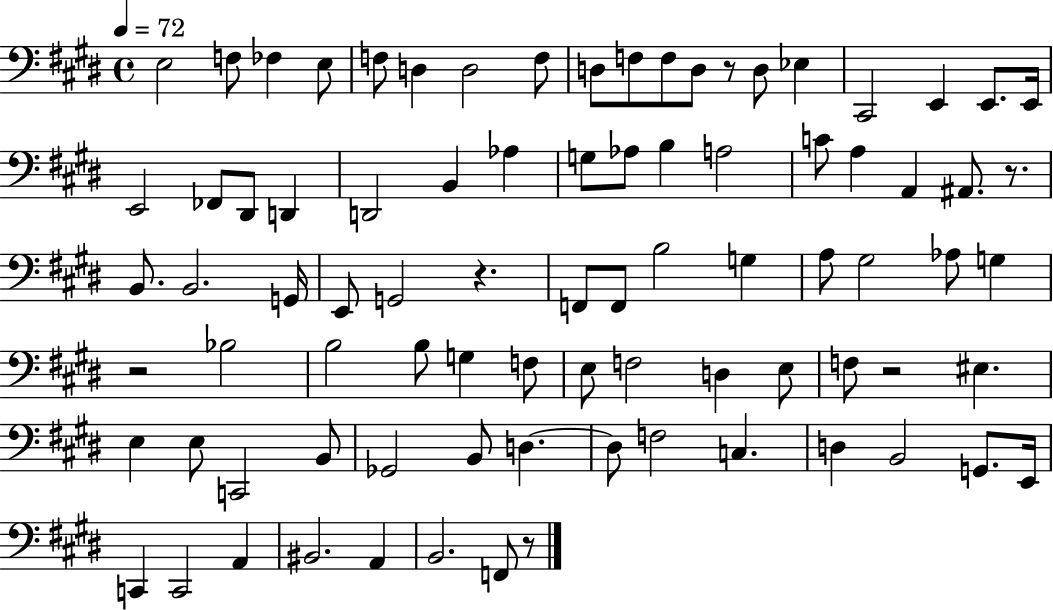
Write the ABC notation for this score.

X:1
T:
M:C
L:1/8
Q:1/4=72
K:E clef=bass
E,4 =F, _F,2 E, | =F, =D,2 =D,4 =F, | =D, =F, =F, =D, z =D, _E,2 | C,,4 E,,2 E,,3/2 E,,/2 |
E,,4 _F,, D,, =D,,2 | =D,,4 B,,2 _A,2 | =G, _A, B,2 =A,4 | =C A,2 A,,2 ^A,,3/2 z3/2 |
B,,3/2 B,,6 =G,,/2 | E,, =G,,4 z3 | =F,, =F,, B,4 =G,2 | A, G,4 _A, =G,2 |
z4 _B,4 | B,4 B, =G,2 =F, | E, =F,4 =D,2 E, | =F, z4 ^E,3 |
E,2 E, =C,,4 B,, | _G,,4 B,, =D,3- | =D, =F,4 =C,3 | =D,2 B,,4 =G,,3/2 E,,/2 |
=C,,2 =C,,4 A,,2 | ^B,,6 A,,2 | B,,6 =F,, z |]